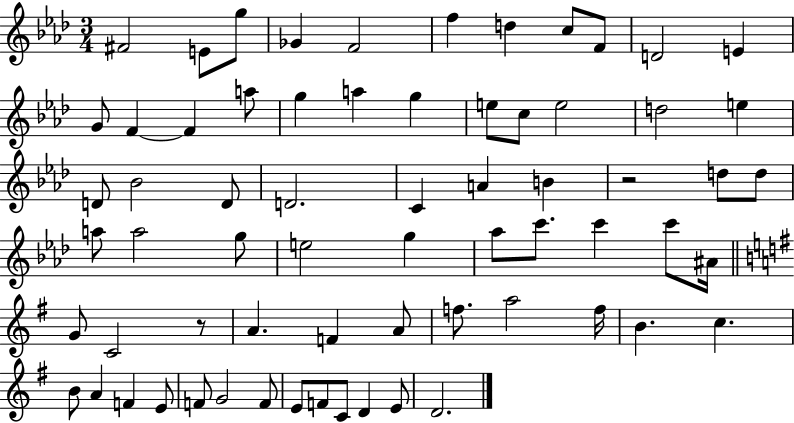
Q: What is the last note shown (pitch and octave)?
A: D4